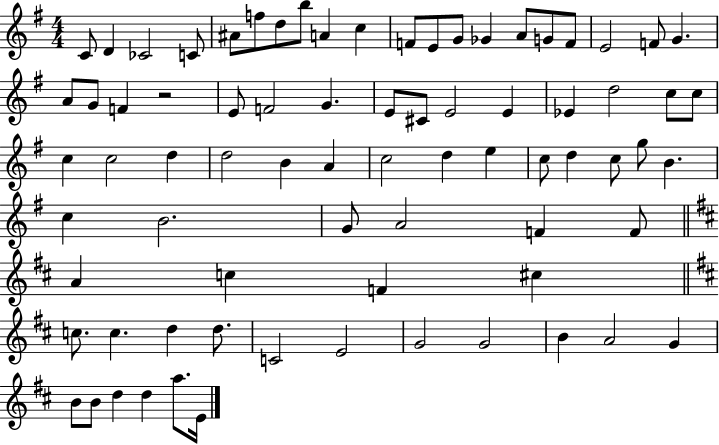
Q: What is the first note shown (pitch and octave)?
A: C4